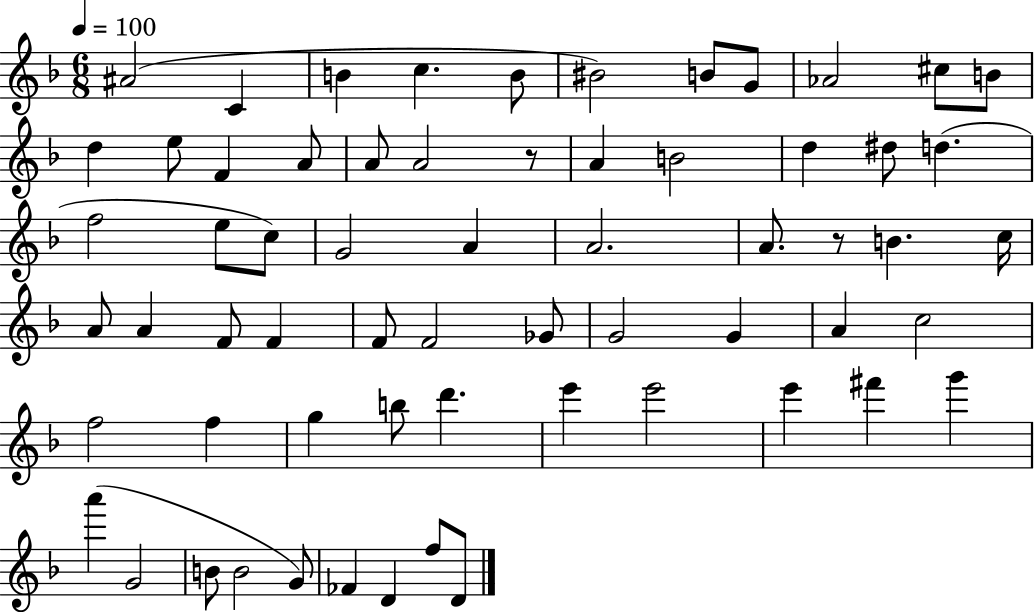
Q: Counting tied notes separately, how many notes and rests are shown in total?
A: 63